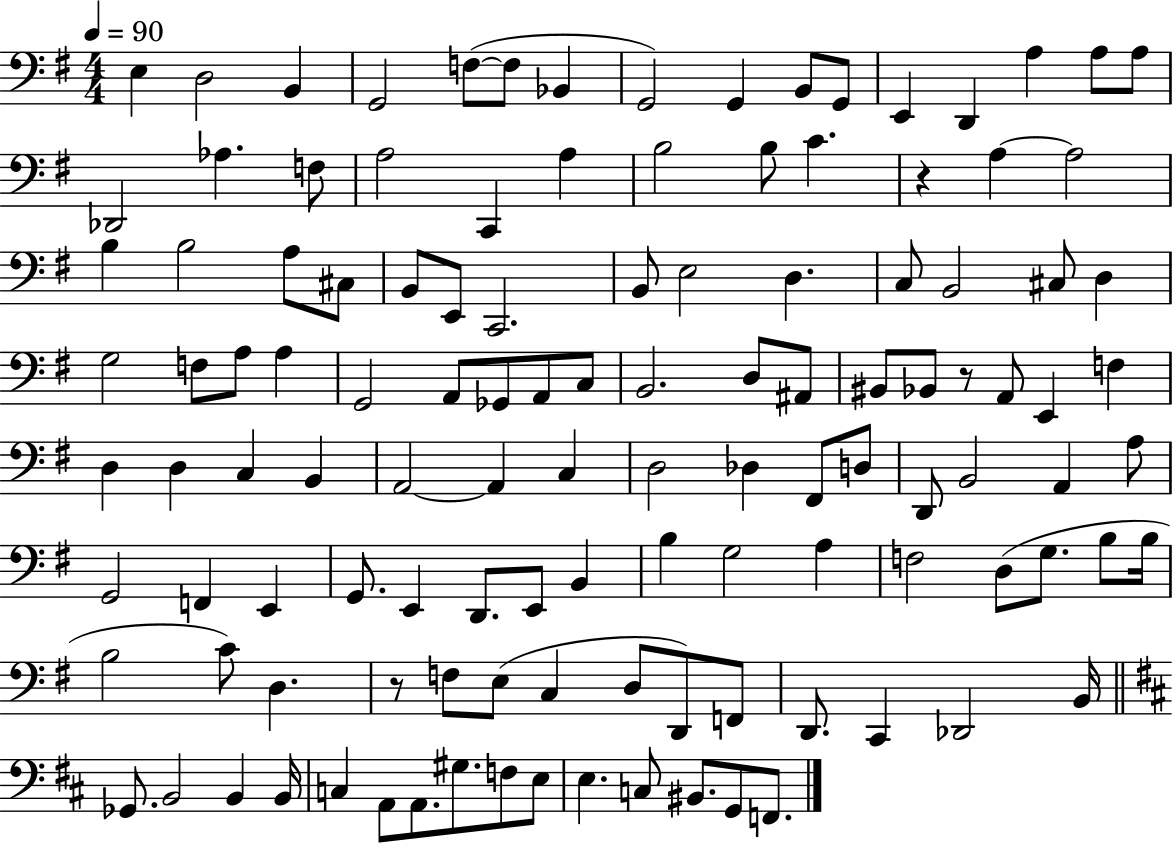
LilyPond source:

{
  \clef bass
  \numericTimeSignature
  \time 4/4
  \key g \major
  \tempo 4 = 90
  e4 d2 b,4 | g,2 f8~( f8 bes,4 | g,2) g,4 b,8 g,8 | e,4 d,4 a4 a8 a8 | \break des,2 aes4. f8 | a2 c,4 a4 | b2 b8 c'4. | r4 a4~ a2 | \break b4 b2 a8 cis8 | b,8 e,8 c,2. | b,8 e2 d4. | c8 b,2 cis8 d4 | \break g2 f8 a8 a4 | g,2 a,8 ges,8 a,8 c8 | b,2. d8 ais,8 | bis,8 bes,8 r8 a,8 e,4 f4 | \break d4 d4 c4 b,4 | a,2~ a,4 c4 | d2 des4 fis,8 d8 | d,8 b,2 a,4 a8 | \break g,2 f,4 e,4 | g,8. e,4 d,8. e,8 b,4 | b4 g2 a4 | f2 d8( g8. b8 b16 | \break b2 c'8) d4. | r8 f8 e8( c4 d8 d,8) f,8 | d,8. c,4 des,2 b,16 | \bar "||" \break \key d \major ges,8. b,2 b,4 b,16 | c4 a,8 a,8. gis8. f8 e8 | e4. c8 bis,8. g,8 f,8. | \bar "|."
}